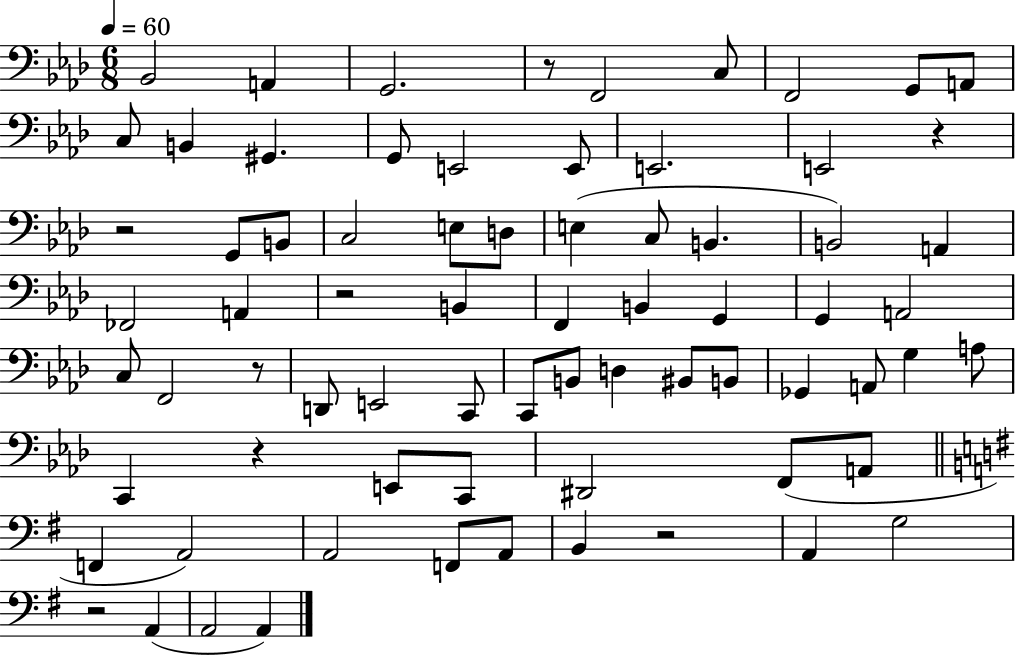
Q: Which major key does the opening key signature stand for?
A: Ab major